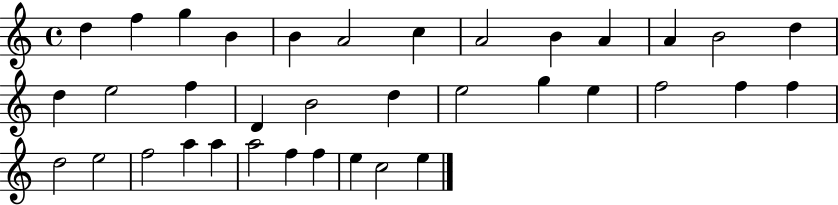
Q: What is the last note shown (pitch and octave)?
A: E5